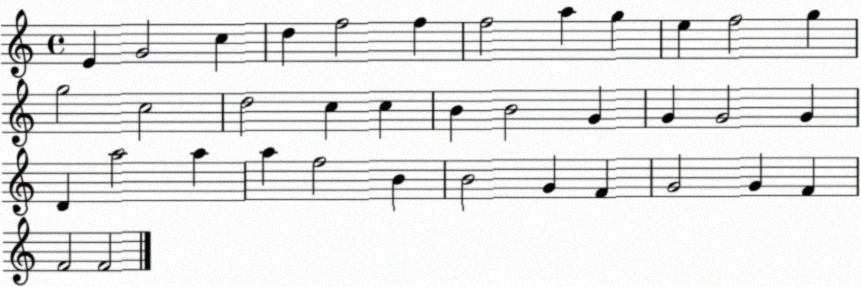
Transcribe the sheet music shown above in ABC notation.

X:1
T:
M:C
L:1/8
K:C
E2 G4 c2 | d2 f4 f2 | f4 a2 g2 | e2 f4 g2 |
g4 c4 | d4 c2 c2 | B2 B4 G2 | G2 G4 G2 |
D2 a4 a2 | a2 f4 B2 | B4 G2 F2 | G4 G2 F2 |
F4 F4 |]